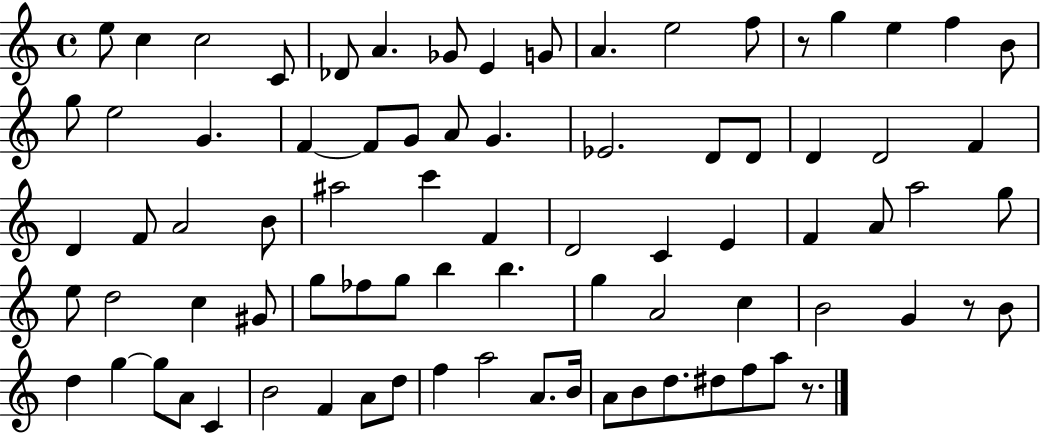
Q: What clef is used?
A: treble